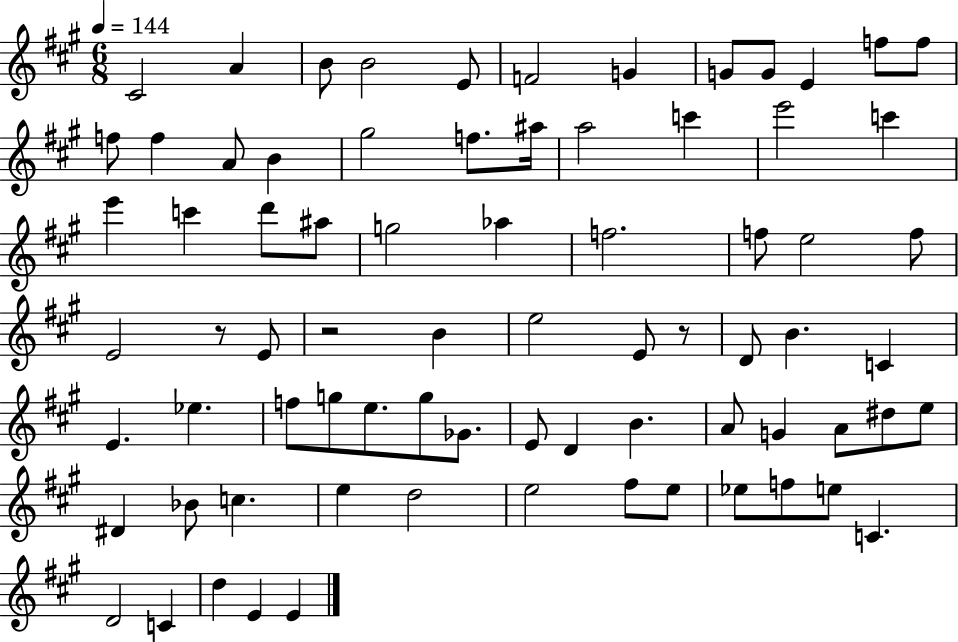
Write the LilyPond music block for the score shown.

{
  \clef treble
  \numericTimeSignature
  \time 6/8
  \key a \major
  \tempo 4 = 144
  cis'2 a'4 | b'8 b'2 e'8 | f'2 g'4 | g'8 g'8 e'4 f''8 f''8 | \break f''8 f''4 a'8 b'4 | gis''2 f''8. ais''16 | a''2 c'''4 | e'''2 c'''4 | \break e'''4 c'''4 d'''8 ais''8 | g''2 aes''4 | f''2. | f''8 e''2 f''8 | \break e'2 r8 e'8 | r2 b'4 | e''2 e'8 r8 | d'8 b'4. c'4 | \break e'4. ees''4. | f''8 g''8 e''8. g''8 ges'8. | e'8 d'4 b'4. | a'8 g'4 a'8 dis''8 e''8 | \break dis'4 bes'8 c''4. | e''4 d''2 | e''2 fis''8 e''8 | ees''8 f''8 e''8 c'4. | \break d'2 c'4 | d''4 e'4 e'4 | \bar "|."
}